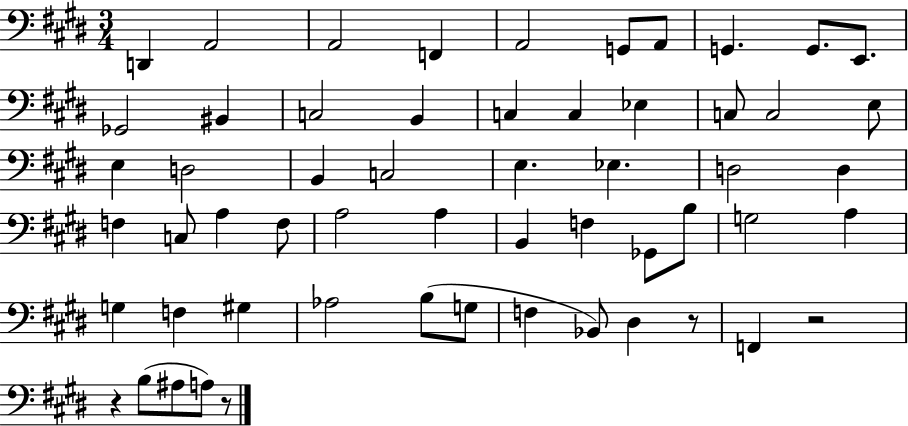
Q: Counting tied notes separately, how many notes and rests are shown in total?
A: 57